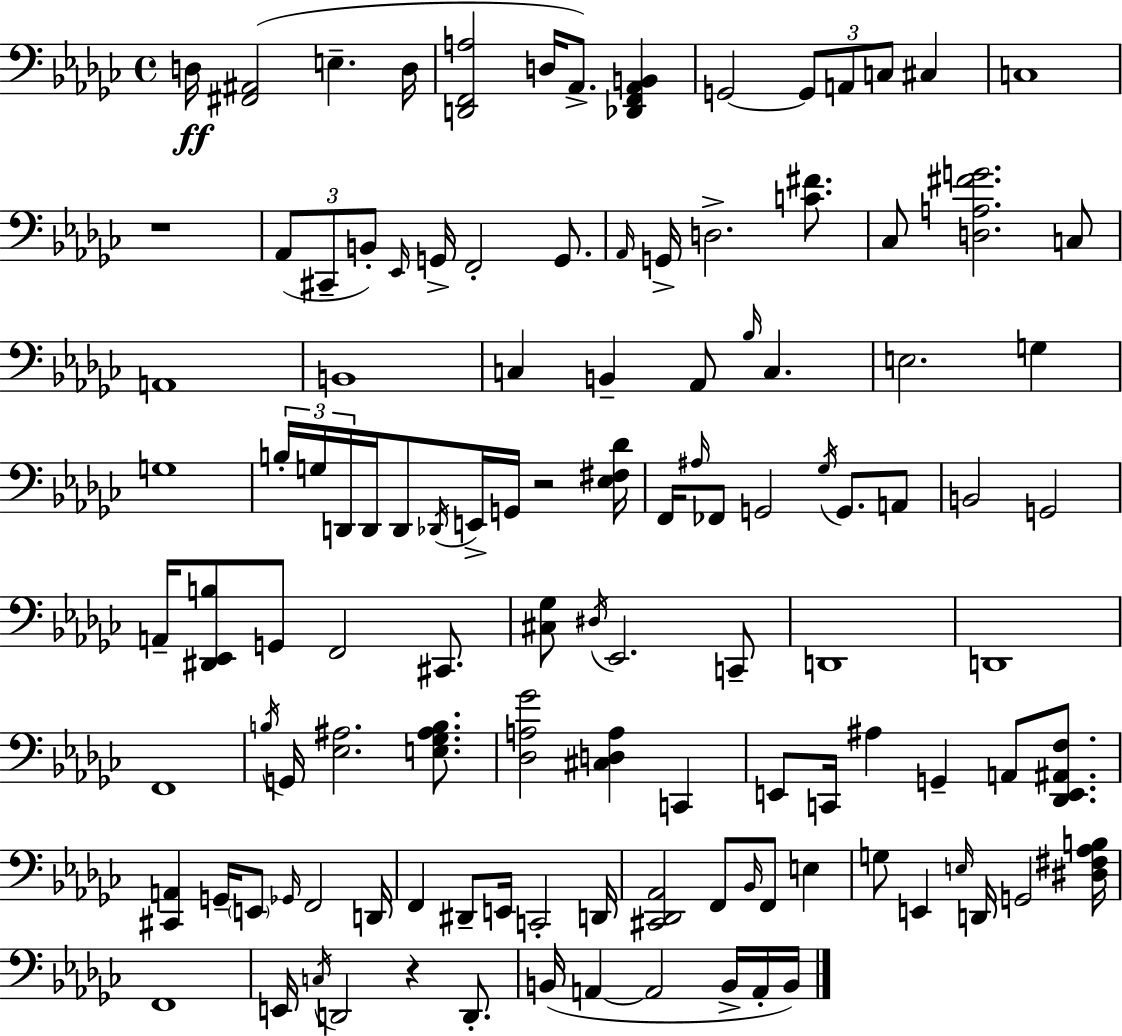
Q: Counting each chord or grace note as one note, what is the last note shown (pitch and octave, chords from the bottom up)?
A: B2